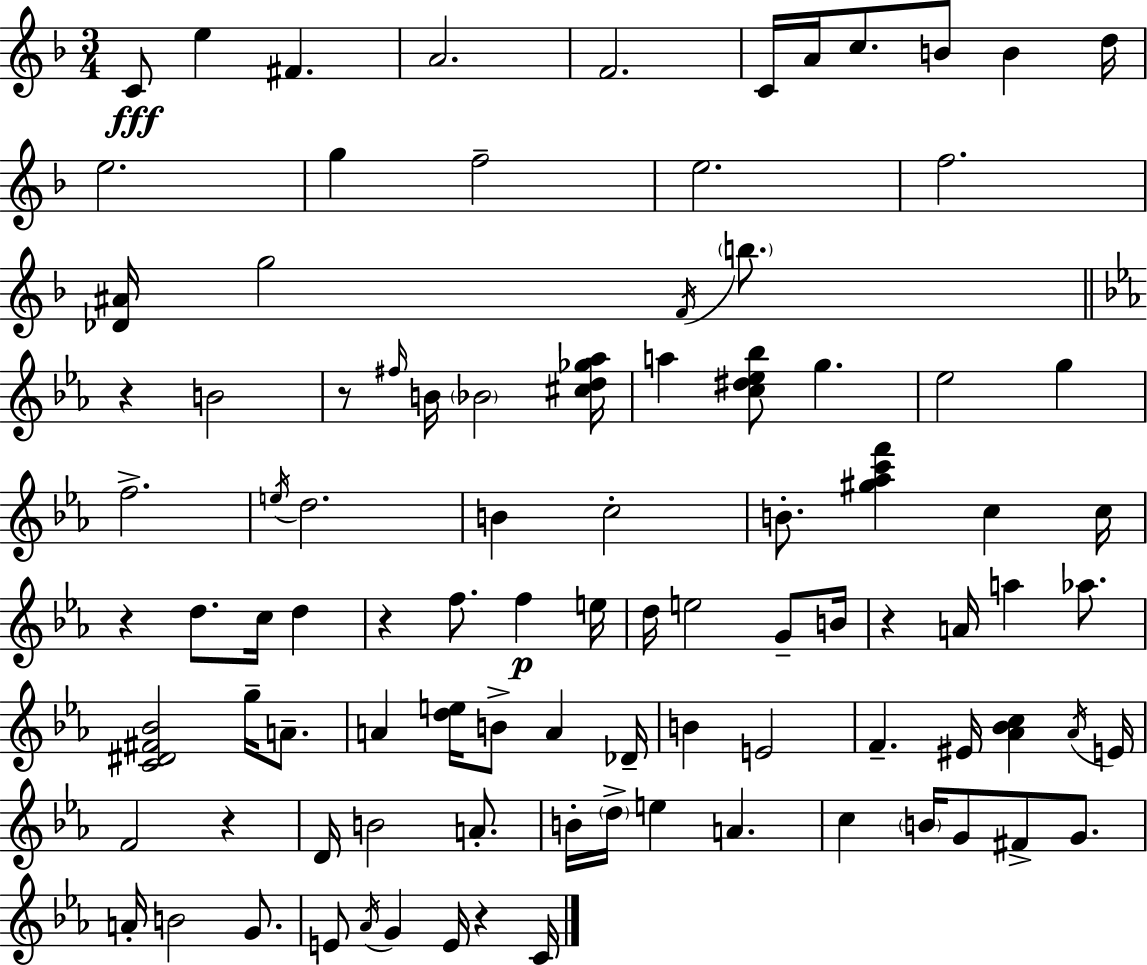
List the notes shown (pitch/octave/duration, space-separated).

C4/e E5/q F#4/q. A4/h. F4/h. C4/s A4/s C5/e. B4/e B4/q D5/s E5/h. G5/q F5/h E5/h. F5/h. [Db4,A#4]/s G5/h {F4/s} B5/e. R/q B4/h R/e {F#5/s} B4/s Bb4/h [C#5,D5,Gb5,Ab5]/s A5/q [C5,D#5,Eb5,Bb5]/e G5/q. Eb5/h G5/q F5/h. {E5/s} D5/h. B4/q C5/h B4/e. [G#5,Ab5,C6,F6]/q C5/q C5/s R/q D5/e. C5/s D5/q R/q F5/e. F5/q E5/s D5/s E5/h G4/e B4/s R/q A4/s A5/q Ab5/e. [C4,D#4,F#4,Bb4]/h G5/s A4/e. A4/q [D5,E5]/s B4/e A4/q Db4/s B4/q E4/h F4/q. E#4/s [Ab4,Bb4,C5]/q {Ab4/s} E4/s F4/h R/q D4/s B4/h A4/e. B4/s D5/s E5/q A4/q. C5/q B4/s G4/e F#4/e G4/e. A4/s B4/h G4/e. E4/e {Ab4/s} G4/q E4/s R/q C4/s